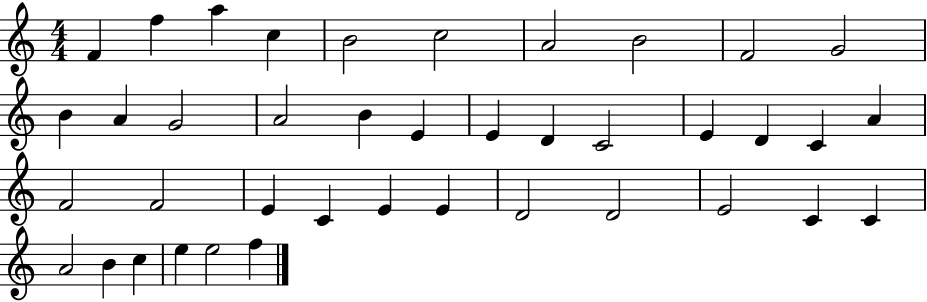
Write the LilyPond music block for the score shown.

{
  \clef treble
  \numericTimeSignature
  \time 4/4
  \key c \major
  f'4 f''4 a''4 c''4 | b'2 c''2 | a'2 b'2 | f'2 g'2 | \break b'4 a'4 g'2 | a'2 b'4 e'4 | e'4 d'4 c'2 | e'4 d'4 c'4 a'4 | \break f'2 f'2 | e'4 c'4 e'4 e'4 | d'2 d'2 | e'2 c'4 c'4 | \break a'2 b'4 c''4 | e''4 e''2 f''4 | \bar "|."
}